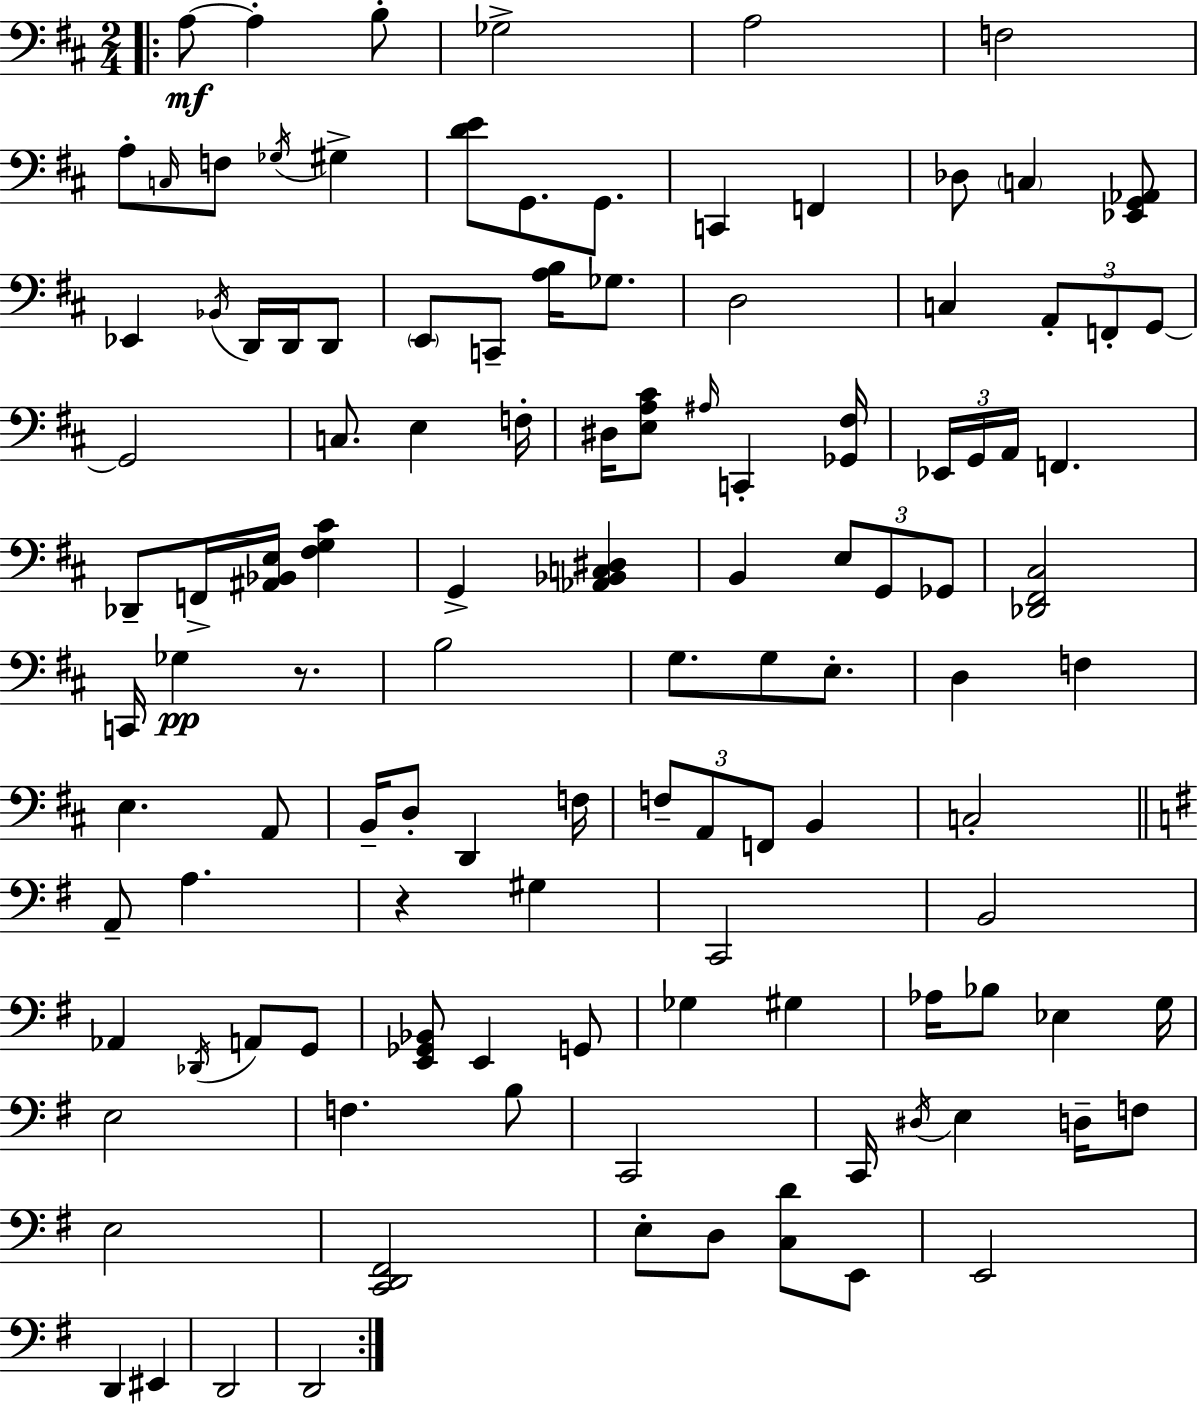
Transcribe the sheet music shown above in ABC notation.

X:1
T:
M:2/4
L:1/8
K:D clef=bass
|: !mf!A,- .A,2 .B, | !accent!_G,4 | A,4 | =F,4 |
.A, {=C,/2} =F, {/_G,/2} !accent!^G,2 | [DE] G,,3/2 G,,3/2 | =C,,2 =F,,2 | _D, =C,2 [_E,,G,,_A,,] |
_E,,2 {/_B,,/2} D,,/2 D,,/2 D,, | E,, !tenuto!=C,, [A,B,]/2 _G,3/2 | D,4 | =C,2 (3.A,, .=F,, G,,- |
G,,4 | =C,3/2 E,2 .=F,/2 | ^D,/2 [E,A,C] {^A,/2} .=C,,2 [_G,,F,]/2 | (3_E,,/2 G,,/2 A,,/2 =F,,3 |
!tenuto!_D,, !accent!=F,,/2 [^A,,_B,,E,]/2 [^F,G,C]2 | !accent!G,,2 [_A,,_B,,=C,^D,]2 | B,,2 (3E, G,, _G,, | [_D,,F,,C,]4 |
=C,,/2 !pp!_G,2 z3/2 | B,4 | G,3/2 G, .E,3/2 | D,2 =F,2 |
E,3 A,, | !tenuto!B,,/2 .D, D,,2 =F,/2 | (3!tenuto!=F, A,, =F,, B,,2 | .=C,4 ||
K:Em clef=bass
!tenuto!A,, A,3 | z2 ^G,2 | C,,4 | B,,4 |
_A,,2 {/_D,,/2} =A,, G,, | [E,,_G,,_B,,] E,,2 =G,, | _G,2 ^G,2 | _A,/2 _B, _E,2 G,/2 |
E,4 | =F,3 B, | C,,4 | C,,/2 {/^D,/2} E,2 !tenuto!=D,/2 =F, |
E,4 | [C,,D,,F,,]4 | .E, D, [C,D] E,, | E,,4 |
D,,2 ^E,,2 | D,,4 | D,,4 :|